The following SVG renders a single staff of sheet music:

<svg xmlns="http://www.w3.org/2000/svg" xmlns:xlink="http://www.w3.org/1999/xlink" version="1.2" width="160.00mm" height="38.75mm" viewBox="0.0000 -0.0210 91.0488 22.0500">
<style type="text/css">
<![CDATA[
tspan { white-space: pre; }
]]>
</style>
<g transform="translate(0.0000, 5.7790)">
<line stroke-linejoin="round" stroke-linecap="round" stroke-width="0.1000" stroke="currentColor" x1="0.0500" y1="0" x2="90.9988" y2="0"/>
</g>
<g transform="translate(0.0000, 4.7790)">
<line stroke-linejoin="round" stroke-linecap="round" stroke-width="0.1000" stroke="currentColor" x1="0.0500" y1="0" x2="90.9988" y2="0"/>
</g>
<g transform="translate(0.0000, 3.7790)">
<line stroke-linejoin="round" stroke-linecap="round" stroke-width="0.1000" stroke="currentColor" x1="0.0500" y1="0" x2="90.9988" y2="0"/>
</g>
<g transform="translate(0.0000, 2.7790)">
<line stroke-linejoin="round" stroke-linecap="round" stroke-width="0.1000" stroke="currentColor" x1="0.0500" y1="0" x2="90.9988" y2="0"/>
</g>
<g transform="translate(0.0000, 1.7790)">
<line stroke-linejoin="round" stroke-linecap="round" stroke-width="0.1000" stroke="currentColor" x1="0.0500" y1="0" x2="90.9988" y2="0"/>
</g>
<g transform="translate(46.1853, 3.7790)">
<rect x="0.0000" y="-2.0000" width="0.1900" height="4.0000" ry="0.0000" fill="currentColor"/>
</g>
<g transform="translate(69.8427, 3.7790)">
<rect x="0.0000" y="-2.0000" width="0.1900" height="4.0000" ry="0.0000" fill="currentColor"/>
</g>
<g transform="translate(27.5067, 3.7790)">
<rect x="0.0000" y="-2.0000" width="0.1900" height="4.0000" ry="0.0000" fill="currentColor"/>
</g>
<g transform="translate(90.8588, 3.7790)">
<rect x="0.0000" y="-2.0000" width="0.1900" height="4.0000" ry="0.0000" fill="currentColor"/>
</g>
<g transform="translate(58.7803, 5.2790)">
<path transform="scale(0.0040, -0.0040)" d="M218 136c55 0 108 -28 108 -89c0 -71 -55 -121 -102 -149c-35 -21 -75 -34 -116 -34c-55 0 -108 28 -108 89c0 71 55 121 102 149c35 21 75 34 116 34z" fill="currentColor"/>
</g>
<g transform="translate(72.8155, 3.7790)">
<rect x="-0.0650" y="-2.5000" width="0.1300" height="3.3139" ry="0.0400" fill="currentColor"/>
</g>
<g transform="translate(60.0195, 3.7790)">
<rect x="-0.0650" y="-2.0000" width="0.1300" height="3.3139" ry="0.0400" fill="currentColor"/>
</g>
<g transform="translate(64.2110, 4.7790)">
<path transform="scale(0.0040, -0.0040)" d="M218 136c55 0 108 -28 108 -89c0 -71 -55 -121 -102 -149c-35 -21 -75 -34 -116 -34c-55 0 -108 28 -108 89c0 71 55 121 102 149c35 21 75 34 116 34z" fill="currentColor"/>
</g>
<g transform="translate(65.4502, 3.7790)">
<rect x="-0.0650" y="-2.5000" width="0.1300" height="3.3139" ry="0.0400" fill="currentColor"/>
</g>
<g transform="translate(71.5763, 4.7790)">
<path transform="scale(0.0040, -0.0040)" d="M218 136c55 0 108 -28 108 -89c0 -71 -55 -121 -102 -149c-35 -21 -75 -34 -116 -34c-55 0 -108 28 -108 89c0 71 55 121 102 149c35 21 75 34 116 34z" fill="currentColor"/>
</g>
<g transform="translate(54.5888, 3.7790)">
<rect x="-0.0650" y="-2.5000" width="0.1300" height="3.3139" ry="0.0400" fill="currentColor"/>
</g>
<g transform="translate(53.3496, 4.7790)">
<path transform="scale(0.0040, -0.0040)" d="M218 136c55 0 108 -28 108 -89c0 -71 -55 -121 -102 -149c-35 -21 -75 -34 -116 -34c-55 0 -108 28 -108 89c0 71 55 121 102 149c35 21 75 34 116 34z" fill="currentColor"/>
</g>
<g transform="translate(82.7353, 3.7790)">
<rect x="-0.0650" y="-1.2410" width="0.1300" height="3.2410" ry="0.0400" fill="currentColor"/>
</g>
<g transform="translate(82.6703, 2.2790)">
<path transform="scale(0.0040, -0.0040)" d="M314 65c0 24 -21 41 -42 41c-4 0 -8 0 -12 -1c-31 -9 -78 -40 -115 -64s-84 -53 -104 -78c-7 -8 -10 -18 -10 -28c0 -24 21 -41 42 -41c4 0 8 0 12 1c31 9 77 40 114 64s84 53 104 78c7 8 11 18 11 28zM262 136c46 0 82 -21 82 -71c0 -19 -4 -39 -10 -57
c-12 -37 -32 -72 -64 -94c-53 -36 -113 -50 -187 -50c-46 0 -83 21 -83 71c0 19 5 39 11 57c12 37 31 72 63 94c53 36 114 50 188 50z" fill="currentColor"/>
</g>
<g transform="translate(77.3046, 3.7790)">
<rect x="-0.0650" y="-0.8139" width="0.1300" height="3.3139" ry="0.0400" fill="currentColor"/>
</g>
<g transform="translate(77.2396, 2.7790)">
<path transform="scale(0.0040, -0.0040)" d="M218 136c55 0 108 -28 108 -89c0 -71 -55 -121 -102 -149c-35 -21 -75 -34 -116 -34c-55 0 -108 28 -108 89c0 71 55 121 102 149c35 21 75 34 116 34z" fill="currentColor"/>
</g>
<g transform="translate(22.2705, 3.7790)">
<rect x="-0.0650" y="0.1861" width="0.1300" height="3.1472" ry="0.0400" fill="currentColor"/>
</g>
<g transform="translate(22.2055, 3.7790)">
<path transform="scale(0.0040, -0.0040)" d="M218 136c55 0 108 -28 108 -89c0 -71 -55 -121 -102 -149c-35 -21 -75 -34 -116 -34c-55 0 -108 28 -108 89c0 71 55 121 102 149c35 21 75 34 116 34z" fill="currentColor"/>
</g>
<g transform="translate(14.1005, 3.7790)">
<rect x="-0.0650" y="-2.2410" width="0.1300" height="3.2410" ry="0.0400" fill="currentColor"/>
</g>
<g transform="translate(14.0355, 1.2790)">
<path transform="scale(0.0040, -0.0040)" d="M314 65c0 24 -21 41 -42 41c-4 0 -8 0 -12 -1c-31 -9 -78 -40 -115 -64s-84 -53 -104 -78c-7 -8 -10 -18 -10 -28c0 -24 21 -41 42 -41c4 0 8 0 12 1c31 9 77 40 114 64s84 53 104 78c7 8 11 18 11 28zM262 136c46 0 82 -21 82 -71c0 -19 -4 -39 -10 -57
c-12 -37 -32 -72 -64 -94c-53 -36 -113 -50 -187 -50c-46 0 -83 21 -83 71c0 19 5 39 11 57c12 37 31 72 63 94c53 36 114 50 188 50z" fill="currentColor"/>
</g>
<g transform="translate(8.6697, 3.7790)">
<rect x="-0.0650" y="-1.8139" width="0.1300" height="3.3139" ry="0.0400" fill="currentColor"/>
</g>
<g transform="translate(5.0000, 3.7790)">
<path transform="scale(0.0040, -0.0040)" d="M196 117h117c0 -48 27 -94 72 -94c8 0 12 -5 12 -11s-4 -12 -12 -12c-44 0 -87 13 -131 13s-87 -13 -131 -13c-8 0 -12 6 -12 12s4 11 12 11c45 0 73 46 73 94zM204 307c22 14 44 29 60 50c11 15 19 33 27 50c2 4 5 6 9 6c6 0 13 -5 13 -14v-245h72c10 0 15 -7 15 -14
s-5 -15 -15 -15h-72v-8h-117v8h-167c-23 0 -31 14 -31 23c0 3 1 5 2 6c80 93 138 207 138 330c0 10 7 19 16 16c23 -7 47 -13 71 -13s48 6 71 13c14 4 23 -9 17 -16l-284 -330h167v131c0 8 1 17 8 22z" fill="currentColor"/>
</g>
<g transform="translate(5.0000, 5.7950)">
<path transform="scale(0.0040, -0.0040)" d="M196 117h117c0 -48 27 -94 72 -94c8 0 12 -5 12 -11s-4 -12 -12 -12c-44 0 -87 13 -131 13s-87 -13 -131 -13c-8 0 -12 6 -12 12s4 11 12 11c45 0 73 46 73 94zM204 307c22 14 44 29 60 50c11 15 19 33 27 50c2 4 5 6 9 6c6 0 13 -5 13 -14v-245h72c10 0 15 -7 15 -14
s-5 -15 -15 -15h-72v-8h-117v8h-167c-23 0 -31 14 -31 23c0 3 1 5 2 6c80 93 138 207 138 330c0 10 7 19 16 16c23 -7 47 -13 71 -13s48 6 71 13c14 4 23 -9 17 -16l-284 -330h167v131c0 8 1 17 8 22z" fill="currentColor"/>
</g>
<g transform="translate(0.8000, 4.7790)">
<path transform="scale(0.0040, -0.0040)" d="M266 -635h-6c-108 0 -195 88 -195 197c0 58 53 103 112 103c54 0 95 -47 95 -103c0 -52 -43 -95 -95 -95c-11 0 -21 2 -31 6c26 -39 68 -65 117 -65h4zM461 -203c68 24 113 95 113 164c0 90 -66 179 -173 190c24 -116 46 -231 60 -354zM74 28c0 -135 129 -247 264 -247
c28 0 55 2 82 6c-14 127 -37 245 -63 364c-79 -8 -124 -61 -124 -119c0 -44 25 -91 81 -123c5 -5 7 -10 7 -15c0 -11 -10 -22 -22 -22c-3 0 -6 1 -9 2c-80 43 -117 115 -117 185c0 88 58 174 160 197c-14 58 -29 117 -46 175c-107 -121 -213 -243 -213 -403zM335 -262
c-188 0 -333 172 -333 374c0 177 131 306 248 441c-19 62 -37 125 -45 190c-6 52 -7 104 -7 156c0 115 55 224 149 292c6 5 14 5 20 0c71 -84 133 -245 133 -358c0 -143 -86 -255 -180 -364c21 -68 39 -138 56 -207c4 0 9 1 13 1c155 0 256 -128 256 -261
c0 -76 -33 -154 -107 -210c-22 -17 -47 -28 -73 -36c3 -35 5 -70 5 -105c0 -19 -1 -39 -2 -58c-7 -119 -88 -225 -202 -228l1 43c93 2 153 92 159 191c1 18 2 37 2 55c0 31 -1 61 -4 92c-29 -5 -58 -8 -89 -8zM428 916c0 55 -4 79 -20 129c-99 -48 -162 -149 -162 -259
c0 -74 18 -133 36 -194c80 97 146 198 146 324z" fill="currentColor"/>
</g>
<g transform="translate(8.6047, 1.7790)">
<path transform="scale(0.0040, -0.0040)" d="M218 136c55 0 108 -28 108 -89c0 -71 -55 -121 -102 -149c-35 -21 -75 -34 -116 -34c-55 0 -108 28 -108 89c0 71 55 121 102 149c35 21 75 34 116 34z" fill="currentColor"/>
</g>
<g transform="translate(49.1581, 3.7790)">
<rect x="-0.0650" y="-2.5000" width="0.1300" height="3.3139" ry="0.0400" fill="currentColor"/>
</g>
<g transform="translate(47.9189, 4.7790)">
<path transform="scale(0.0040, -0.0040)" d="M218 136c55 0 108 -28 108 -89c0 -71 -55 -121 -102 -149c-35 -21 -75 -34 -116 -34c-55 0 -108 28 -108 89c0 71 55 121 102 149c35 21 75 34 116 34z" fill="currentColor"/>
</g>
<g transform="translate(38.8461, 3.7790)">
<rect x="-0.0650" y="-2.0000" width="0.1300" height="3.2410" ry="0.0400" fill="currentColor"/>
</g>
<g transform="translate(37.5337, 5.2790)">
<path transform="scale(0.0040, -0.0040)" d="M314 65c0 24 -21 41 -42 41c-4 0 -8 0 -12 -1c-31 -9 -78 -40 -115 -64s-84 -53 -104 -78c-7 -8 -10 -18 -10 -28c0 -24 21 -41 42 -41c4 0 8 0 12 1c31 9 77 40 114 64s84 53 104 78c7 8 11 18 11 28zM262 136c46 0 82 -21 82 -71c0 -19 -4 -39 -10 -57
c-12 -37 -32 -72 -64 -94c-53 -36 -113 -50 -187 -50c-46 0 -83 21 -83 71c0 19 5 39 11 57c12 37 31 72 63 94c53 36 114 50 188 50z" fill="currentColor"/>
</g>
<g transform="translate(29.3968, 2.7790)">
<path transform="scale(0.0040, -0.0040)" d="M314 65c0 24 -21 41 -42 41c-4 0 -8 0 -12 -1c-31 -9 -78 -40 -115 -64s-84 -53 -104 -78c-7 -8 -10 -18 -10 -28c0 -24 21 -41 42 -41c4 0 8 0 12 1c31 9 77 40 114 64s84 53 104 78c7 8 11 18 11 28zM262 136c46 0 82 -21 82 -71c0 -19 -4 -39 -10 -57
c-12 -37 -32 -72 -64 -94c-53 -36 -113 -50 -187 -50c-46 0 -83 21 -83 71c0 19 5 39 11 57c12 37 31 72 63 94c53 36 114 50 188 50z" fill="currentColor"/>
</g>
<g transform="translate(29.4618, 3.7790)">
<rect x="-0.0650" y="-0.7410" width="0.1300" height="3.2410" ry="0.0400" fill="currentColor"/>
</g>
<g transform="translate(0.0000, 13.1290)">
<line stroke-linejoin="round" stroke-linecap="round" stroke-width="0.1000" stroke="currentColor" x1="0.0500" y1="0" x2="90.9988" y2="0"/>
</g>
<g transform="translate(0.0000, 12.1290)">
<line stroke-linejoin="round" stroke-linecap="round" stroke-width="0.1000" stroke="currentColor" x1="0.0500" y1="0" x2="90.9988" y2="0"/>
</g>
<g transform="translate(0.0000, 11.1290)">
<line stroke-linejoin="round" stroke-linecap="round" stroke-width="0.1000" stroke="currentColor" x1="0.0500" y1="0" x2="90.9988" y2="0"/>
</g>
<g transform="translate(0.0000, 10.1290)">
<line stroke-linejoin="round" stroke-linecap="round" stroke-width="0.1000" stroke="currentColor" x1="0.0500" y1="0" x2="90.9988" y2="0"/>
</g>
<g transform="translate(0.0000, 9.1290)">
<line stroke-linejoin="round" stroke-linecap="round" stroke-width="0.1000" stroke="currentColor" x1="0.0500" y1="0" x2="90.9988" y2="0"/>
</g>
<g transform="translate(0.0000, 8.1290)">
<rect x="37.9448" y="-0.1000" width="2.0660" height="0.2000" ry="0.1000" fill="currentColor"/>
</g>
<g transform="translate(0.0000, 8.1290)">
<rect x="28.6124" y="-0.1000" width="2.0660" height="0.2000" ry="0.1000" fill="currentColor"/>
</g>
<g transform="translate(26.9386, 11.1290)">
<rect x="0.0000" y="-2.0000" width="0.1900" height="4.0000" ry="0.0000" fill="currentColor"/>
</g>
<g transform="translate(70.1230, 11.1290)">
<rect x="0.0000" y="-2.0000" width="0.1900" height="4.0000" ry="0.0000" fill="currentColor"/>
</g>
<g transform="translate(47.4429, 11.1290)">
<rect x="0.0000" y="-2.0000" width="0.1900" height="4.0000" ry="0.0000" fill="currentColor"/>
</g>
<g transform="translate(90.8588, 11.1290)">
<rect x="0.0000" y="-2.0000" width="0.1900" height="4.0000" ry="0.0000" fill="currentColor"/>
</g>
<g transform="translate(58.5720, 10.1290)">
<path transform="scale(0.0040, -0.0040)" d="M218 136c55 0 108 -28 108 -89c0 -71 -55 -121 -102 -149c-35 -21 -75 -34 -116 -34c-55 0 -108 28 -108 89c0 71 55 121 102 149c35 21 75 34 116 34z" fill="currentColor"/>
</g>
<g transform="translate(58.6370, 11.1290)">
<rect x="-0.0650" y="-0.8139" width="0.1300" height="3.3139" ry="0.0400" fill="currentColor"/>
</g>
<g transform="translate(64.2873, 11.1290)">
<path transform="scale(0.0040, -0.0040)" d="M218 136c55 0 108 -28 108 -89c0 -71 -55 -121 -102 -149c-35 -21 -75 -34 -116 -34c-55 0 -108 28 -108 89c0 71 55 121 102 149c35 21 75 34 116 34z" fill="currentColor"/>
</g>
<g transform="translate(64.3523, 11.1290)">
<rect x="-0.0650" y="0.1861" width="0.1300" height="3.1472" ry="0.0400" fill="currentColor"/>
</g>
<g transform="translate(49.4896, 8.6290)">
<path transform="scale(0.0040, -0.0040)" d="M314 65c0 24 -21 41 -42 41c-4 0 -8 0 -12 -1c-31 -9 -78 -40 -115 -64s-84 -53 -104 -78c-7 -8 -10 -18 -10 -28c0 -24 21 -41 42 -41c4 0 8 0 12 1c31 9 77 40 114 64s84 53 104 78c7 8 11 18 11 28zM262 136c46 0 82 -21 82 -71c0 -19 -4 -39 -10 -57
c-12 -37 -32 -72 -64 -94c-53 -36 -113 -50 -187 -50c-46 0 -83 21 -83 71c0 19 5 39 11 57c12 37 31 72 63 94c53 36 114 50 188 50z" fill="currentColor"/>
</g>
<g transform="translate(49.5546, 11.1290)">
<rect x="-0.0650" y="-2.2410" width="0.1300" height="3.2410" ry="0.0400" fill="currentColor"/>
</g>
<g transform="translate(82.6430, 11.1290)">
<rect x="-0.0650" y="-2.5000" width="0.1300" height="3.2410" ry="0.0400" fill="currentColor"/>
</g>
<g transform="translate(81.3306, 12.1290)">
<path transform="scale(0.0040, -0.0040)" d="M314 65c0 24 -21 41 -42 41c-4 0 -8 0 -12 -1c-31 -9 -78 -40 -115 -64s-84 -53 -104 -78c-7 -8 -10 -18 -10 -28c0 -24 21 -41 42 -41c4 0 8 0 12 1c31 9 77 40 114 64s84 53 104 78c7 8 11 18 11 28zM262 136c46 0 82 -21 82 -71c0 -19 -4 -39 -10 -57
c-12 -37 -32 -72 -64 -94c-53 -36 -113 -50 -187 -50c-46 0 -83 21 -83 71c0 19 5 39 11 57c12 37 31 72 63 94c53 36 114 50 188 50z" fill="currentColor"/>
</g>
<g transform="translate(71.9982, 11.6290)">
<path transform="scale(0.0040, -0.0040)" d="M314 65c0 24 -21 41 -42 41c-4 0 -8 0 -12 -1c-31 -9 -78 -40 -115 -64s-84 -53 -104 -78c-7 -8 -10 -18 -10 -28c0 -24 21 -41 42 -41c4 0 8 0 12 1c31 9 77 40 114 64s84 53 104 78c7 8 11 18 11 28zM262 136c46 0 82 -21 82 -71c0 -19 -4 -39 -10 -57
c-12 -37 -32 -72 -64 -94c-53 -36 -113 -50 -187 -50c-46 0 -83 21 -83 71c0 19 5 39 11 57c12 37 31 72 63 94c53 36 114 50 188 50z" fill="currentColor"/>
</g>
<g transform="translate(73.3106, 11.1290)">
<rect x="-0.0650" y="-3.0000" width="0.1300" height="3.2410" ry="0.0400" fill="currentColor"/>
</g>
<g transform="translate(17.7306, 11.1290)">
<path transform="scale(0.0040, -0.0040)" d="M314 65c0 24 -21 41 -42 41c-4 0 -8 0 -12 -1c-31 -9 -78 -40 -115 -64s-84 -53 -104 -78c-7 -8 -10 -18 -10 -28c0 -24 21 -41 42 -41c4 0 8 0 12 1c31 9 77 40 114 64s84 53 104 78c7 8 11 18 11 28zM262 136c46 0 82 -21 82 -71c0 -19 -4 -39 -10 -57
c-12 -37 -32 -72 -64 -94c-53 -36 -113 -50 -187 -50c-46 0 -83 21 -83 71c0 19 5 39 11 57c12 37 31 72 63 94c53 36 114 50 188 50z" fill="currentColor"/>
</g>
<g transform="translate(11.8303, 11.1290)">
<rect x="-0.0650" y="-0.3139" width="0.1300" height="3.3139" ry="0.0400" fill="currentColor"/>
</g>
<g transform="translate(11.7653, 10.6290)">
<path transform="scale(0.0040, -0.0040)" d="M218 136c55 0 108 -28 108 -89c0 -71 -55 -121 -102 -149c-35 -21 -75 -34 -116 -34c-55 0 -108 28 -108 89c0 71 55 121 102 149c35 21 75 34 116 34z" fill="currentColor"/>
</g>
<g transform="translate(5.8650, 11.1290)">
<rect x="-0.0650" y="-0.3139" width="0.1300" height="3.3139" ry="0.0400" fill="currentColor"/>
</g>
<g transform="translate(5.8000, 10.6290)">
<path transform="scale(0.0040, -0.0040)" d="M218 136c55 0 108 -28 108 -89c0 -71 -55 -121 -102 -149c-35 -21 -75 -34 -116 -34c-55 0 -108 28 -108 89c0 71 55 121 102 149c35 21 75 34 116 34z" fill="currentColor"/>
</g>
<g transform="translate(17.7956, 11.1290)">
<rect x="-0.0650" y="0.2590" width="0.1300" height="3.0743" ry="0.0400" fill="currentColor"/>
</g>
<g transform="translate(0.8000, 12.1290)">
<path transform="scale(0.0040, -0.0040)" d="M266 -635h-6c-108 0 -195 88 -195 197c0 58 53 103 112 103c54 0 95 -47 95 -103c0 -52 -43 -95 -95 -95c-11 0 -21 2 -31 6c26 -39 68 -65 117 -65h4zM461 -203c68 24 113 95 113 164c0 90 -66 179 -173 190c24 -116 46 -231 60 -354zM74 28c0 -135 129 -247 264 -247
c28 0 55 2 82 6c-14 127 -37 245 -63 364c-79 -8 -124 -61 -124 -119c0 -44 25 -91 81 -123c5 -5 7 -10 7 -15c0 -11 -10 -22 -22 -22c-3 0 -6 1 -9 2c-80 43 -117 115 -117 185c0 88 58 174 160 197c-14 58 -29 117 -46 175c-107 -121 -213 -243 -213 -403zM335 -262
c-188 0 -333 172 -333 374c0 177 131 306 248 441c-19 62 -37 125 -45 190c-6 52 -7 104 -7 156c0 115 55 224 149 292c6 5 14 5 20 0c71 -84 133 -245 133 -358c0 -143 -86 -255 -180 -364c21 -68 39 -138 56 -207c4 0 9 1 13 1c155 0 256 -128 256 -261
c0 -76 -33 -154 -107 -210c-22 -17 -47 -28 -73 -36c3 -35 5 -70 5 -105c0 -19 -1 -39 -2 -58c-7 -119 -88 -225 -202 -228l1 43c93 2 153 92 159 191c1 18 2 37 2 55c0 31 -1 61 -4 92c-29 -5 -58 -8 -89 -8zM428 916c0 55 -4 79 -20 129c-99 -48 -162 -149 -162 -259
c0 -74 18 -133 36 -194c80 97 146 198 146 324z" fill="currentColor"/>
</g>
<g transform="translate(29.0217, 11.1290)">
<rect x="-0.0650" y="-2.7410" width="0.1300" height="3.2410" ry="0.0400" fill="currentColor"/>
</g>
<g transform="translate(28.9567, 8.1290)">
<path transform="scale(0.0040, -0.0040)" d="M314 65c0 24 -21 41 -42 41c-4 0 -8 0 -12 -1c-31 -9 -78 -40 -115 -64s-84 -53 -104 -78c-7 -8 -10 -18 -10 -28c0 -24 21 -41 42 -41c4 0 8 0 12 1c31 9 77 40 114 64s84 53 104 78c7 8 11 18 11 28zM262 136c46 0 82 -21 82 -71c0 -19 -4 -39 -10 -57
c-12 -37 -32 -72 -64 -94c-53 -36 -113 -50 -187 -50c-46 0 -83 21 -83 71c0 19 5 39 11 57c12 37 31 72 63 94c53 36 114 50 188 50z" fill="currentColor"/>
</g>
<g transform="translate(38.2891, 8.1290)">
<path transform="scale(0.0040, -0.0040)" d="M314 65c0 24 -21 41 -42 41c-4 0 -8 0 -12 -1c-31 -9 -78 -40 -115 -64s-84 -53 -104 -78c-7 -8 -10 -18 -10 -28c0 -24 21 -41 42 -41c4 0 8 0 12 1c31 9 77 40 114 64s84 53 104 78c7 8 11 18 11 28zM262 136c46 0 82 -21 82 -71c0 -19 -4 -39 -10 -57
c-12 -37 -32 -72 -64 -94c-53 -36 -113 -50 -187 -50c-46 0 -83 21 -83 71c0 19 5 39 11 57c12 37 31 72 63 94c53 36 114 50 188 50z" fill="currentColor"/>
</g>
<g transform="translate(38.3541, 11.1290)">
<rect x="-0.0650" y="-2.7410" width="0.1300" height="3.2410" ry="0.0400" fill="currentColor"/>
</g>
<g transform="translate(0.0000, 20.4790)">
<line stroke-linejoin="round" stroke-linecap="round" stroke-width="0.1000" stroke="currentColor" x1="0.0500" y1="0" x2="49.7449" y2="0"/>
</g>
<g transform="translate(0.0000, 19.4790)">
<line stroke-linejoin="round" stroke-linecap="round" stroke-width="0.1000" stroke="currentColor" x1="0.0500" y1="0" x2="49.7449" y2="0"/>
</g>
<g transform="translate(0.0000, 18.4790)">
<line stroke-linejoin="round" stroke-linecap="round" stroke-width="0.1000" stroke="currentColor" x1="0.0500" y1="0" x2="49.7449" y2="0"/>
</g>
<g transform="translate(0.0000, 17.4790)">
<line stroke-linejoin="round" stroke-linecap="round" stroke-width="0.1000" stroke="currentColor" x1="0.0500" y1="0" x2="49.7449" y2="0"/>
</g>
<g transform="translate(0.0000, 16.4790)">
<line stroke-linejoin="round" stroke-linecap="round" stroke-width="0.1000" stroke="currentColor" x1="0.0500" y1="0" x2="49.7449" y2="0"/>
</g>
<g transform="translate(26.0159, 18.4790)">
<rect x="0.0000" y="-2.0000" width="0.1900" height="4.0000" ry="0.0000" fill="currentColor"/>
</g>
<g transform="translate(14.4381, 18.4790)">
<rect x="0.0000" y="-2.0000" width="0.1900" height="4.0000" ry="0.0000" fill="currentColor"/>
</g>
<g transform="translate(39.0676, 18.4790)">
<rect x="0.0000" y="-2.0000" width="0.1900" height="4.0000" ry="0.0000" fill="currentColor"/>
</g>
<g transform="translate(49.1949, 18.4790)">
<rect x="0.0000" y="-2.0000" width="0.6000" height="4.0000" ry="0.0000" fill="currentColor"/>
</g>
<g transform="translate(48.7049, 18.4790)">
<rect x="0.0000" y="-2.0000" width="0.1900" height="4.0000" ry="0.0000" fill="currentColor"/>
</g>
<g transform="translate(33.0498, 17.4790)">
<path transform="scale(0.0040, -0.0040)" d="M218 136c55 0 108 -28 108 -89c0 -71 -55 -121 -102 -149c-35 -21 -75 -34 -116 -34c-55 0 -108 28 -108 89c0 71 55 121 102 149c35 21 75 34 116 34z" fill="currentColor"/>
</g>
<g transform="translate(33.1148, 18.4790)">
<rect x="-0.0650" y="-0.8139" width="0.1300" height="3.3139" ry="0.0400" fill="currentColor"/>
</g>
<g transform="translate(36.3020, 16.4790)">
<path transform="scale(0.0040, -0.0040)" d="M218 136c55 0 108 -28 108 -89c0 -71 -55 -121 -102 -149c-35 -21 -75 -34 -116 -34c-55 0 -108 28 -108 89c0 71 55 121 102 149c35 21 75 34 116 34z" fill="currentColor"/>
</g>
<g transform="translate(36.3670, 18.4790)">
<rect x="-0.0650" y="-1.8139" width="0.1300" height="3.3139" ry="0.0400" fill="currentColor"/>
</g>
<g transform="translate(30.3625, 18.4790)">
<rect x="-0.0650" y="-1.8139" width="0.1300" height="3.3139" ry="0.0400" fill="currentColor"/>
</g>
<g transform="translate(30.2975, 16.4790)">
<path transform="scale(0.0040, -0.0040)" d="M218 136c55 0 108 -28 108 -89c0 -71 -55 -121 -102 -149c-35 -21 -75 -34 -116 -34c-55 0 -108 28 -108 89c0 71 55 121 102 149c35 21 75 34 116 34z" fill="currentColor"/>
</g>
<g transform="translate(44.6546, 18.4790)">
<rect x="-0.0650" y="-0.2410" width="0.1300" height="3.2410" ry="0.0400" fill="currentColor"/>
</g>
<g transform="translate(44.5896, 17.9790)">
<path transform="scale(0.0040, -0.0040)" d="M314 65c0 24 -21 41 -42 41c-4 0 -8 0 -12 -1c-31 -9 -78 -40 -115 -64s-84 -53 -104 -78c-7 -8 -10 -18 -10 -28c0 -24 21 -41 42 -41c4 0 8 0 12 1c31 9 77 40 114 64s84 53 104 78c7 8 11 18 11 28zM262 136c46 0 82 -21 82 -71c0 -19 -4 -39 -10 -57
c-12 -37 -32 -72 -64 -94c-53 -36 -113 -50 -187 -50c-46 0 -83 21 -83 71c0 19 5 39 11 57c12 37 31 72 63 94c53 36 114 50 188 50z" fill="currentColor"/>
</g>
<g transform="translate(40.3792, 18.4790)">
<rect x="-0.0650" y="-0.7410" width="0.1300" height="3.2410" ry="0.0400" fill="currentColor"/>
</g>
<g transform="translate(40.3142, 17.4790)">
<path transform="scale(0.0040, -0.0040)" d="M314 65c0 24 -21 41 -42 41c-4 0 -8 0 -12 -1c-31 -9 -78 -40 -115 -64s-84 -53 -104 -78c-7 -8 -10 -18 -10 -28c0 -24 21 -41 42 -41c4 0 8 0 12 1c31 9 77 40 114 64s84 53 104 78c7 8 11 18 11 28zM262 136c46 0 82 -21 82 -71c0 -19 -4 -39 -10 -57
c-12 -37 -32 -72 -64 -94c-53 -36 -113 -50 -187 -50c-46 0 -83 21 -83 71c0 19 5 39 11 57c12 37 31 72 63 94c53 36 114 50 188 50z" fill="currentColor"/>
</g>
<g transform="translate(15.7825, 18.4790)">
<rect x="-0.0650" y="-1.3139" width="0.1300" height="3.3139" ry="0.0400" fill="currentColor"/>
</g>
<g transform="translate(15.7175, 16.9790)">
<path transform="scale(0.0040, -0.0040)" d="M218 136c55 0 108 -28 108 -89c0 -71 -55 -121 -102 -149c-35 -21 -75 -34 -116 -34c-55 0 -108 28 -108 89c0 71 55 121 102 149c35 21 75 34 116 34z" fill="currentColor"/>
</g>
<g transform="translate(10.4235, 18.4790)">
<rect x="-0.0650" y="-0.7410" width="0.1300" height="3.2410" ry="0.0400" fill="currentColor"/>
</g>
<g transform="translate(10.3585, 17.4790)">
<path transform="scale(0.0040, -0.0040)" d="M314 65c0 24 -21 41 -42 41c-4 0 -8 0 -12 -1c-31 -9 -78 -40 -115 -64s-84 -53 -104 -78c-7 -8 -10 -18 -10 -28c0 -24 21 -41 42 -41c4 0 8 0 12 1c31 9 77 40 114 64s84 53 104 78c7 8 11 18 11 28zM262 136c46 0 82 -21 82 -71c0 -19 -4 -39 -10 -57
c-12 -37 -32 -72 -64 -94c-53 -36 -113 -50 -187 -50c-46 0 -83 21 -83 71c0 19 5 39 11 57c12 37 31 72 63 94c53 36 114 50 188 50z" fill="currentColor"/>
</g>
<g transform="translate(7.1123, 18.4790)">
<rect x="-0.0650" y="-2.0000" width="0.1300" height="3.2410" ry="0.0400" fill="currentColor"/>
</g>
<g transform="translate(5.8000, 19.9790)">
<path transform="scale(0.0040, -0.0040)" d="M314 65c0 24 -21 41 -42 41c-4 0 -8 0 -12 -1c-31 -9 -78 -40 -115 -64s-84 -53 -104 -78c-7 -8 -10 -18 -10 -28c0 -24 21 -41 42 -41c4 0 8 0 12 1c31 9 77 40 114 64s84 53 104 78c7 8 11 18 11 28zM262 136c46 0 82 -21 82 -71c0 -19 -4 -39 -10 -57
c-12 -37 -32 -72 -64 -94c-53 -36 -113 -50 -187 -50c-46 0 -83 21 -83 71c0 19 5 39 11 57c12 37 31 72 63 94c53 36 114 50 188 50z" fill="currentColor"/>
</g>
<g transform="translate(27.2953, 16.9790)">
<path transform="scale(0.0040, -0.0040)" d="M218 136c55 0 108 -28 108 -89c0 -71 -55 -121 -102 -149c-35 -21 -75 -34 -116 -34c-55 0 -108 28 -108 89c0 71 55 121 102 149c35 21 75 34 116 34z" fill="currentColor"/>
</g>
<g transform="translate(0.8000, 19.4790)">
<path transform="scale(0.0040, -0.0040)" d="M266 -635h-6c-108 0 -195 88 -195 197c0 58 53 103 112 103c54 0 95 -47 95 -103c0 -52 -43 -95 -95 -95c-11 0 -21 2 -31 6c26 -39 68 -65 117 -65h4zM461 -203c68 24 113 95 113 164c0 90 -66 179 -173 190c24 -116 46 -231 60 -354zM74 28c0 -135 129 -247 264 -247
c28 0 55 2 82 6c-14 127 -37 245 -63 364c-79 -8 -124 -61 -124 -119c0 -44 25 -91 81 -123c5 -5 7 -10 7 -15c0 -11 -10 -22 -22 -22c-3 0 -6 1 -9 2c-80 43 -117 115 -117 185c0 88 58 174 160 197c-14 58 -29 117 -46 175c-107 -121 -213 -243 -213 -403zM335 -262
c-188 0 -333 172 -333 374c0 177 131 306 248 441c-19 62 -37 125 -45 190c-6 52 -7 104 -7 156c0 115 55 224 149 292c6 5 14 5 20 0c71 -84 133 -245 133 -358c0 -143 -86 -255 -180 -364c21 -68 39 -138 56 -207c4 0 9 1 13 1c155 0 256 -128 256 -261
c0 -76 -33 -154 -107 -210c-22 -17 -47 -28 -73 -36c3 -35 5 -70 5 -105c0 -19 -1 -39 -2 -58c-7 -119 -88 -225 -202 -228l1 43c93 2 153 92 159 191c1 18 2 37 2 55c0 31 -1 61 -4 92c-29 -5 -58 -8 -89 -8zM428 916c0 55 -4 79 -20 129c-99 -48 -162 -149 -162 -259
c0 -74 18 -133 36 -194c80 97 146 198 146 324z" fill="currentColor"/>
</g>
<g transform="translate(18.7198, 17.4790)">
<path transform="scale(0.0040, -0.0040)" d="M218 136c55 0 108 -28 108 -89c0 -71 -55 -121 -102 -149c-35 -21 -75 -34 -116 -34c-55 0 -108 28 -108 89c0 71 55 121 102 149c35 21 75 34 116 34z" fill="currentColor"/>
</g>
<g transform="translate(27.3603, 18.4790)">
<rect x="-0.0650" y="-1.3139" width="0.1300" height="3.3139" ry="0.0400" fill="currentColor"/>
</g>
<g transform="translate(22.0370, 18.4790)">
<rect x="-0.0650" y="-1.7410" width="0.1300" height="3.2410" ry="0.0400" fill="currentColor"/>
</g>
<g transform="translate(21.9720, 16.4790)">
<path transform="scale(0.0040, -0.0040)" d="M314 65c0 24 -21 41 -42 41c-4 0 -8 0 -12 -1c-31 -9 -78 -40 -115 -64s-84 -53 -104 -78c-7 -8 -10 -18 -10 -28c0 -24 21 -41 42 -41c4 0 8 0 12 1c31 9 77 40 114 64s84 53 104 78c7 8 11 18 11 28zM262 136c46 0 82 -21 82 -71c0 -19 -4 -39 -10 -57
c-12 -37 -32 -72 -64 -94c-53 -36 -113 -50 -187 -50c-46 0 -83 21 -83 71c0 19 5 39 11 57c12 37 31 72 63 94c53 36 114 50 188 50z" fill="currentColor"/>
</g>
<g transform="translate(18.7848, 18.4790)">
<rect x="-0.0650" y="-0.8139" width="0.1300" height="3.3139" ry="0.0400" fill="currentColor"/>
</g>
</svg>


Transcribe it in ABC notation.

X:1
T:
M:4/4
L:1/8
K:C
f2 g4 B2 | d4 F4 | G2 G2 F2 G2 | G2 d2 e4 |
c2 c2 B4 | a4 a4 | g4 d2 B2 | A4 G4 |
F4 d4 | e2 d2 f4 | e2 f2 d2 f2 | d4 c4 |]